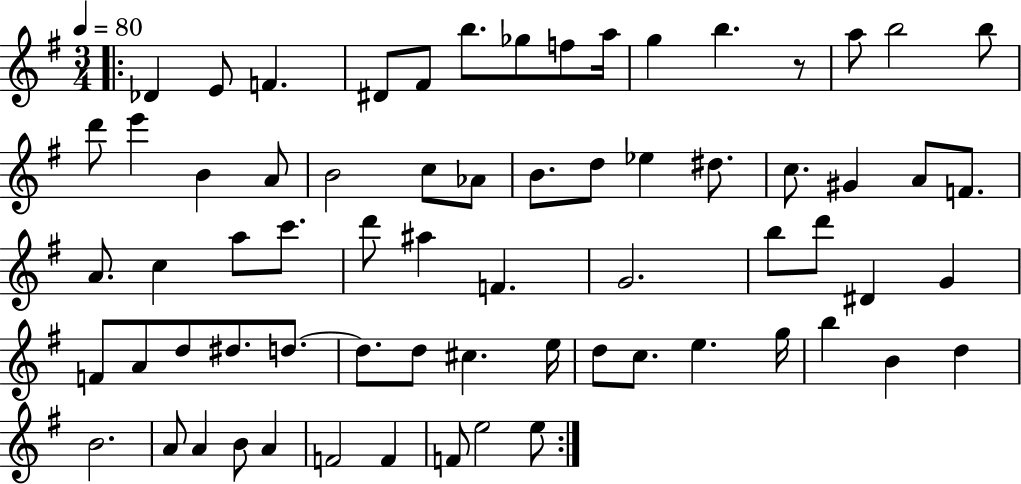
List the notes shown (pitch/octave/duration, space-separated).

Db4/q E4/e F4/q. D#4/e F#4/e B5/e. Gb5/e F5/e A5/s G5/q B5/q. R/e A5/e B5/h B5/e D6/e E6/q B4/q A4/e B4/h C5/e Ab4/e B4/e. D5/e Eb5/q D#5/e. C5/e. G#4/q A4/e F4/e. A4/e. C5/q A5/e C6/e. D6/e A#5/q F4/q. G4/h. B5/e D6/e D#4/q G4/q F4/e A4/e D5/e D#5/e. D5/e. D5/e. D5/e C#5/q. E5/s D5/e C5/e. E5/q. G5/s B5/q B4/q D5/q B4/h. A4/e A4/q B4/e A4/q F4/h F4/q F4/e E5/h E5/e